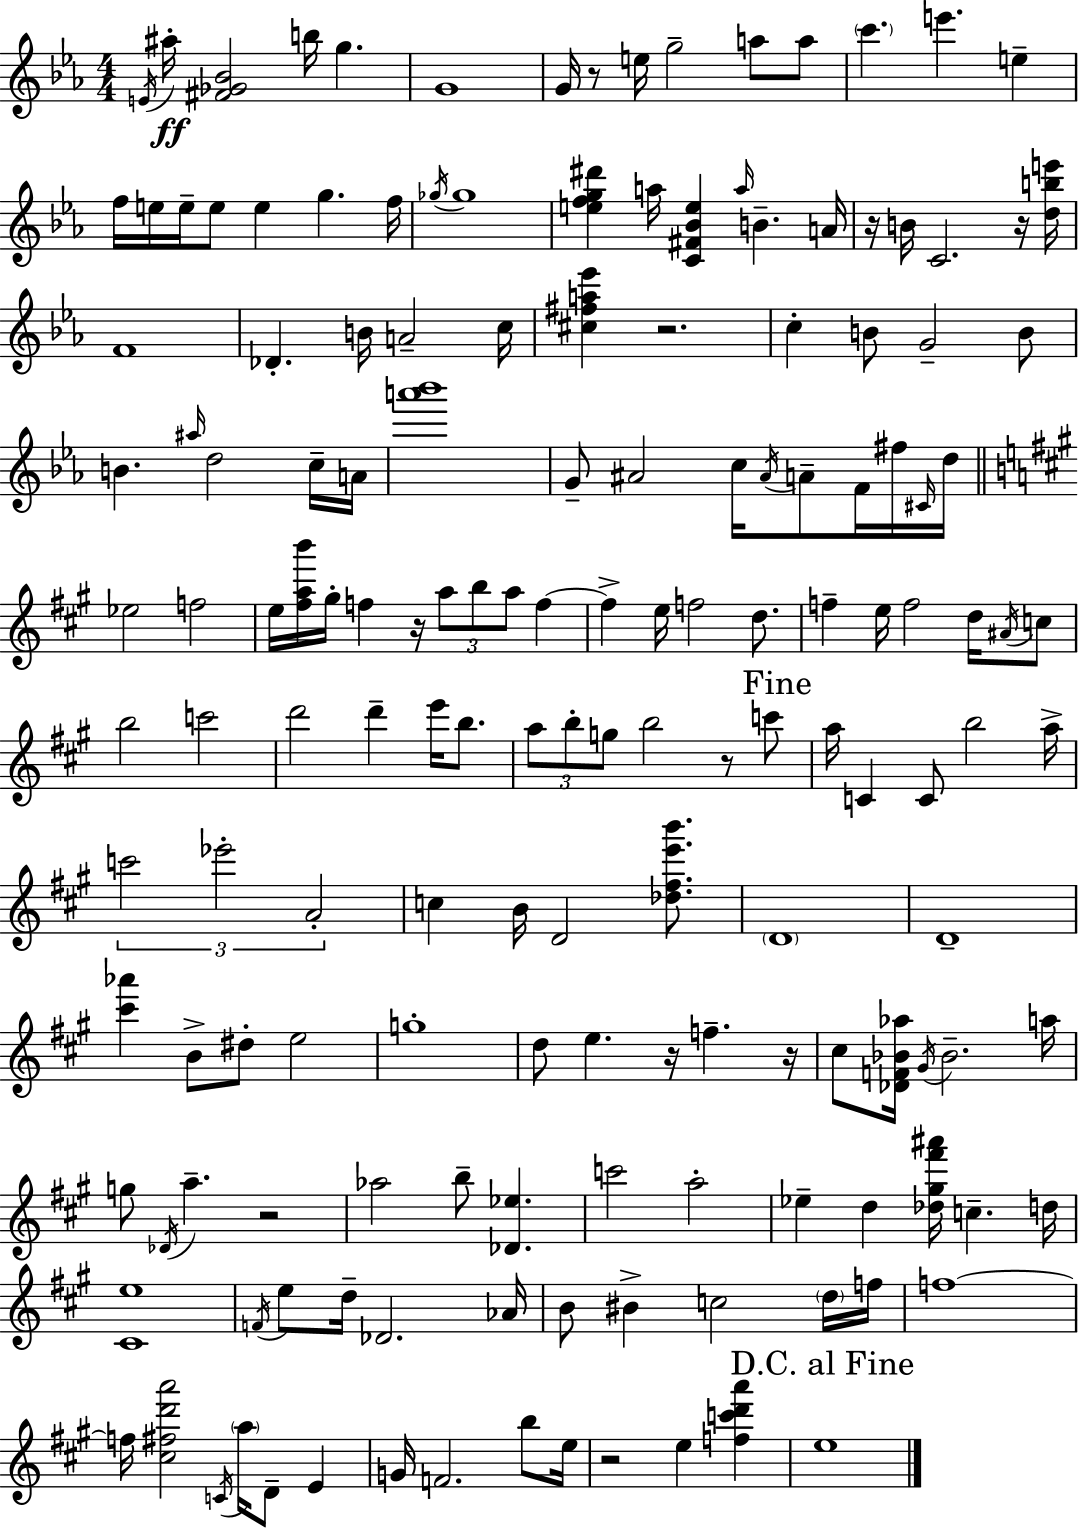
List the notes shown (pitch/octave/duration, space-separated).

{E4/s} A#5/s [F#4,Gb4,Bb4]/h B5/s G5/q. G4/w G4/s R/e E5/s G5/h A5/e A5/e C6/q. E6/q. E5/q F5/s E5/s E5/s E5/e E5/q G5/q. F5/s {Gb5/s} Gb5/w [E5,F5,G5,D#6]/q A5/s [C4,F#4,Bb4,E5]/q {A5/s} B4/q. A4/s R/s B4/s C4/h. R/s [D5,B5,E6]/s F4/w Db4/q. B4/s A4/h C5/s [C#5,F#5,A5,Eb6]/q R/h. C5/q B4/e G4/h B4/e B4/q. {A#5/s} D5/h C5/s A4/s [A6,Bb6]/w G4/e A#4/h C5/s {A#4/s} A4/e F4/s F#5/s {C#4/s} D5/s Eb5/h F5/h E5/s [F#5,A5,B6]/s G#5/s F5/q R/s 3(A5/e B5/e A5/e) F5/q F5/q E5/s F5/h D5/e. F5/q E5/s F5/h D5/s {A#4/s} C5/e B5/h C6/h D6/h D6/q E6/s B5/e. 3(A5/e B5/e G5/e) B5/h R/e C6/e A5/s C4/q C4/e B5/h A5/s 3(C6/h Eb6/h A4/h) C5/q B4/s D4/h [Db5,F#5,E6,B6]/e. D4/w D4/w [C#6,Ab6]/q B4/e D#5/e E5/h G5/w D5/e E5/q. R/s F5/q. R/s C#5/e [Db4,F4,Bb4,Ab5]/s {G#4/s} Bb4/h. A5/s G5/e {Db4/s} A5/q. R/h Ab5/h B5/e [Db4,Eb5]/q. C6/h A5/h Eb5/q D5/q [Db5,G#5,F#6,A#6]/s C5/q. D5/s [C#4,E5]/w {F4/s} E5/e D5/s Db4/h. Ab4/s B4/e B#4/q C5/h D5/s F5/s F5/w F5/s [C#5,F#5,D6,A6]/h {C4/s} A5/s D4/e E4/q G4/s F4/h. B5/e E5/s R/h E5/q [F5,C6,D6,A6]/q E5/w